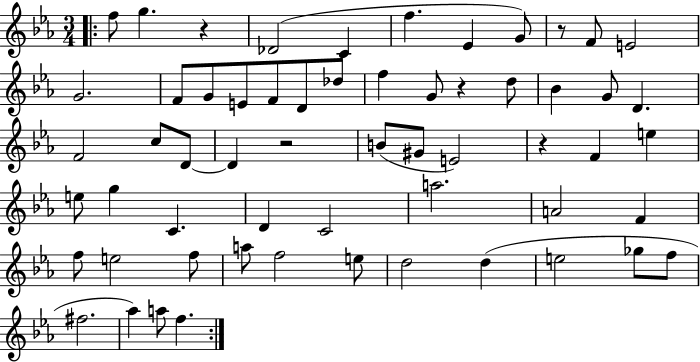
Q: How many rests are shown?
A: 5